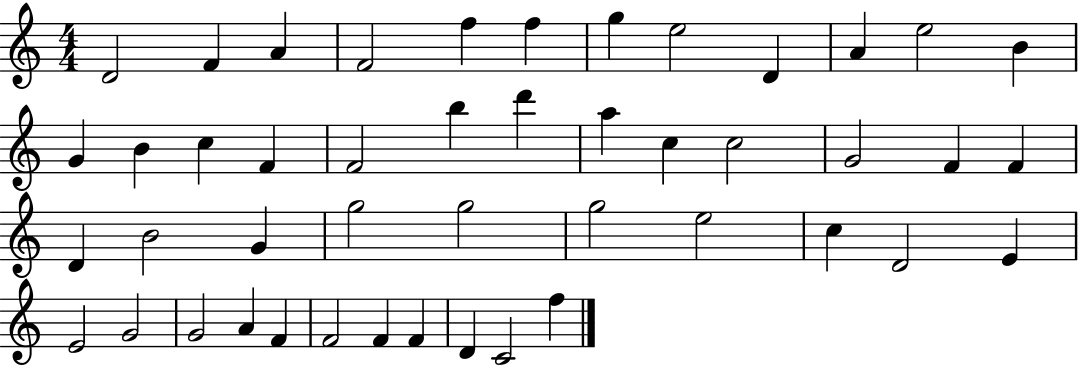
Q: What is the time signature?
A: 4/4